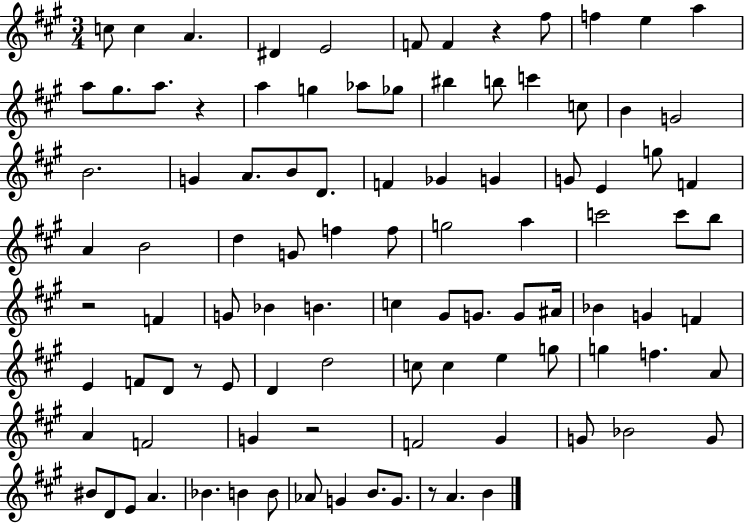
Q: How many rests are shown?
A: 6